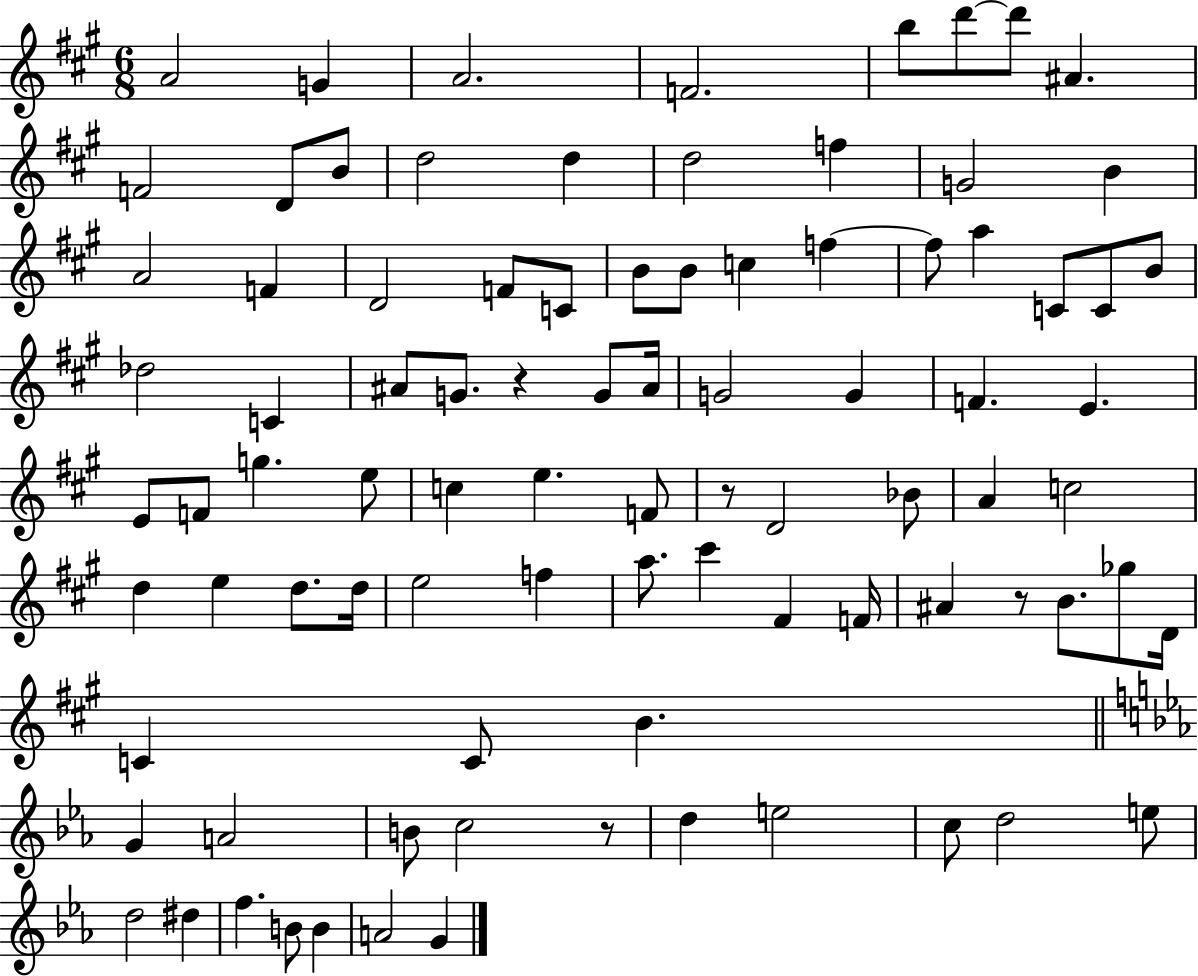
{
  \clef treble
  \numericTimeSignature
  \time 6/8
  \key a \major
  a'2 g'4 | a'2. | f'2. | b''8 d'''8~ d'''8 ais'4. | \break f'2 d'8 b'8 | d''2 d''4 | d''2 f''4 | g'2 b'4 | \break a'2 f'4 | d'2 f'8 c'8 | b'8 b'8 c''4 f''4~ | f''8 a''4 c'8 c'8 b'8 | \break des''2 c'4 | ais'8 g'8. r4 g'8 ais'16 | g'2 g'4 | f'4. e'4. | \break e'8 f'8 g''4. e''8 | c''4 e''4. f'8 | r8 d'2 bes'8 | a'4 c''2 | \break d''4 e''4 d''8. d''16 | e''2 f''4 | a''8. cis'''4 fis'4 f'16 | ais'4 r8 b'8. ges''8 d'16 | \break c'4 c'8 b'4. | \bar "||" \break \key c \minor g'4 a'2 | b'8 c''2 r8 | d''4 e''2 | c''8 d''2 e''8 | \break d''2 dis''4 | f''4. b'8 b'4 | a'2 g'4 | \bar "|."
}